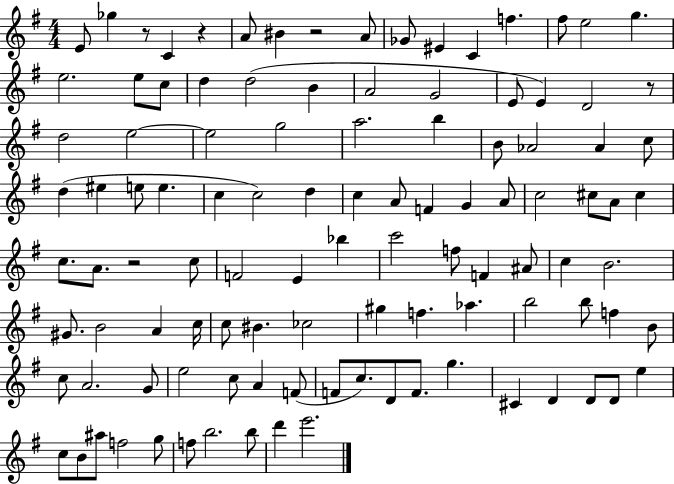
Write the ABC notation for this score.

X:1
T:
M:4/4
L:1/8
K:G
E _g2 z C2 z2 | A ^B2 z4 A | _G ^E2 C2 =f3 | f e4 g3 |
e6 e c | d2 (d4 B2 | A4 G4 | E E2) D4 z |
d4 e4- | e4 g4 | a6 b2 | B _A4 _A2 c |
(d2 ^e2 =e =e3 | c2 c4) d2 | c2 A =F2 G2 A | c4 ^c A ^c2 |
c3/2 A3/2 z4 c | =F4 E2 _b2 | c'4 =f =F2 ^A | c2 B6 |
^G3/2 B4 A2 c/2 | c ^B3 _c4 | ^g2 =f3 _a3 | b4 b =f2 B |
c A6 G | e4 c A2 (=F | =F c3/2) D =F3/2 g3 | ^C2 D2 D D e2 |
c B ^a =f4 g | =f b6 b | d'2 e'6 |]